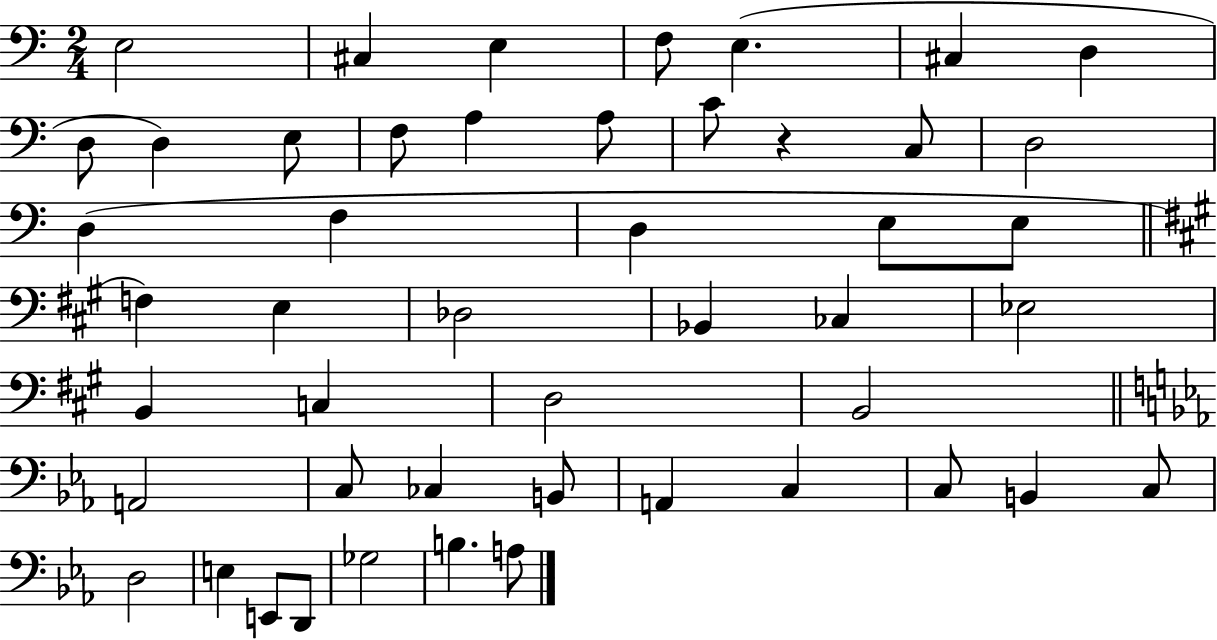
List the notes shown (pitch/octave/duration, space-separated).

E3/h C#3/q E3/q F3/e E3/q. C#3/q D3/q D3/e D3/q E3/e F3/e A3/q A3/e C4/e R/q C3/e D3/h D3/q F3/q D3/q E3/e E3/e F3/q E3/q Db3/h Bb2/q Cb3/q Eb3/h B2/q C3/q D3/h B2/h A2/h C3/e Cb3/q B2/e A2/q C3/q C3/e B2/q C3/e D3/h E3/q E2/e D2/e Gb3/h B3/q. A3/e